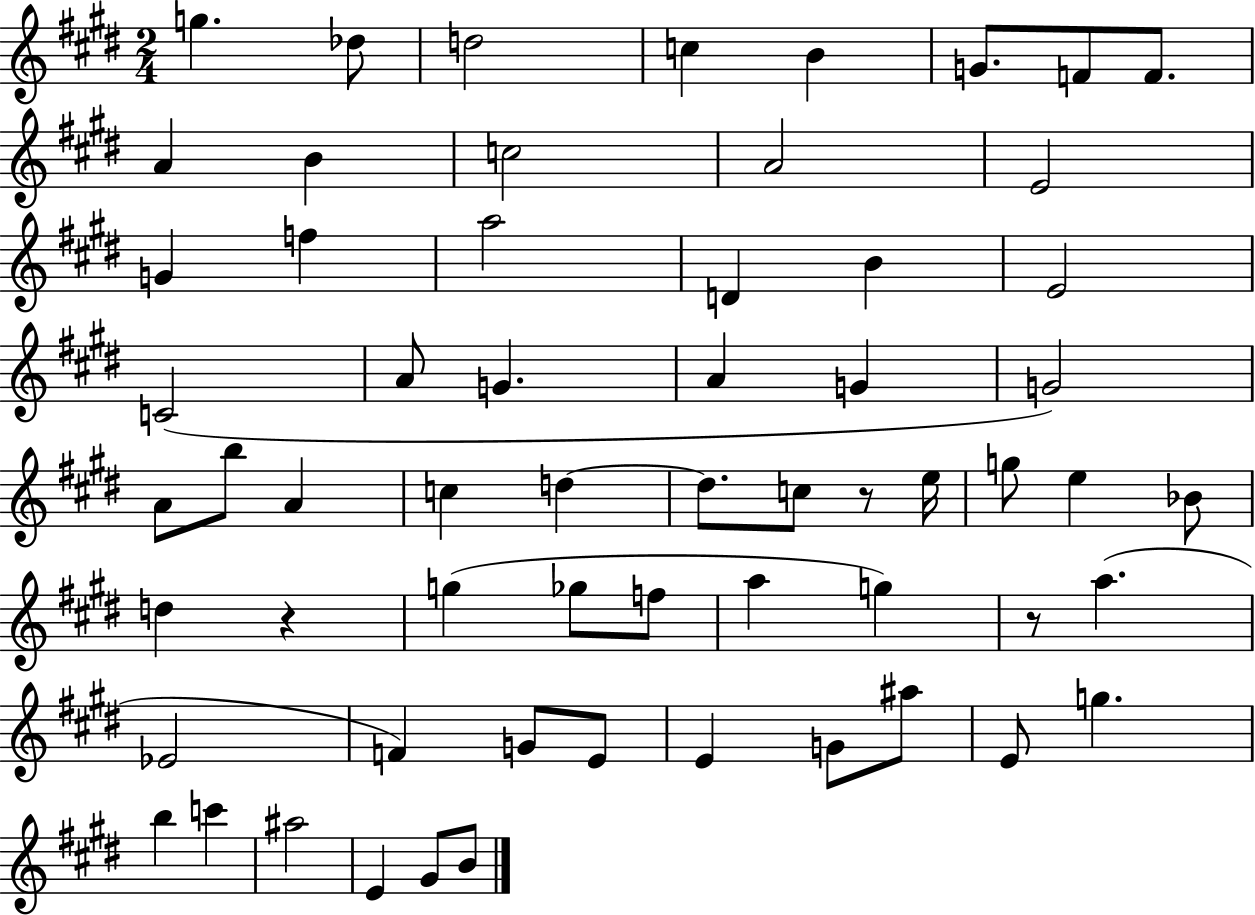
{
  \clef treble
  \numericTimeSignature
  \time 2/4
  \key e \major
  g''4. des''8 | d''2 | c''4 b'4 | g'8. f'8 f'8. | \break a'4 b'4 | c''2 | a'2 | e'2 | \break g'4 f''4 | a''2 | d'4 b'4 | e'2 | \break c'2( | a'8 g'4. | a'4 g'4 | g'2) | \break a'8 b''8 a'4 | c''4 d''4~ | d''8. c''8 r8 e''16 | g''8 e''4 bes'8 | \break d''4 r4 | g''4( ges''8 f''8 | a''4 g''4) | r8 a''4.( | \break ees'2 | f'4) g'8 e'8 | e'4 g'8 ais''8 | e'8 g''4. | \break b''4 c'''4 | ais''2 | e'4 gis'8 b'8 | \bar "|."
}